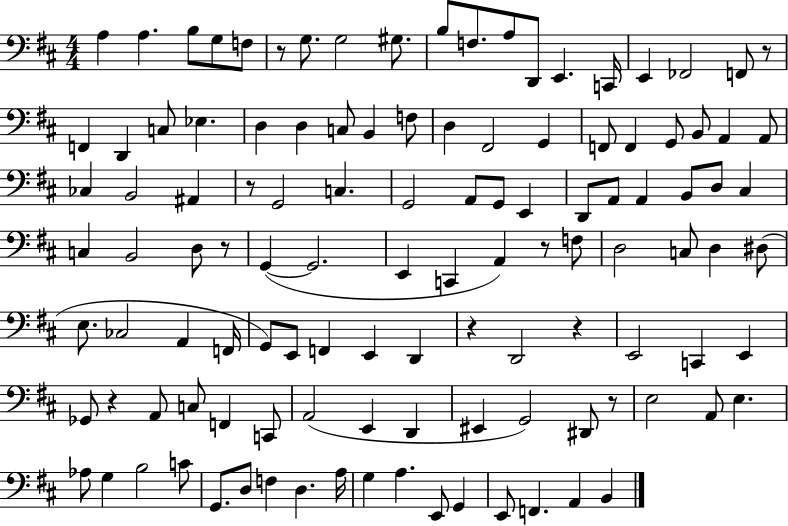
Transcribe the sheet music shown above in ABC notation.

X:1
T:
M:4/4
L:1/8
K:D clef=bass
A,2 A,3 B, G, =F, | z G,3/2 G,4 ^G,3/2 | B, =F,3/2 A, D,, E,,3 =C,,/2 | E,,2 _F,,4 =F,, z |
=F,,2 D,,2 =C, _E,3 | D,2 D,2 =C, B,,2 =F, | D,2 F,,4 G,,2 | =F,, =F,,2 G,, B,, A,,2 A,, |
_C,2 B,,4 ^A,,2 | z G,,4 =C,3 | G,,4 A,, G,, E,,2 | D,, A,, A,,2 B,, D, C,2 |
=C,2 B,,4 D, z | (G,,2- G,,6 | E,,2 =C,,2 A,,2) z =F, | D,4 =C, D,2 (^D, |
E,3/2 _C,4 A,,2 =F,,/2 | G,,) E,, =F,,2 E,,2 D,,2 | z2 D,,4 z2 | E,,4 =C,,2 E,,2 |
_G,, z2 A,, =C, =F,,2 =C,, | (A,,4 E,,2 D,,2 | ^E,,2 G,,4) ^D,, z | E,4 A,, E,3 |
_A, G,2 B,4 =C | G,,3/2 D, =F,2 D,3 A,/2 | G,2 A,3 E,, G,,2 | E,, =F,,3 A,,2 B,,2 |]